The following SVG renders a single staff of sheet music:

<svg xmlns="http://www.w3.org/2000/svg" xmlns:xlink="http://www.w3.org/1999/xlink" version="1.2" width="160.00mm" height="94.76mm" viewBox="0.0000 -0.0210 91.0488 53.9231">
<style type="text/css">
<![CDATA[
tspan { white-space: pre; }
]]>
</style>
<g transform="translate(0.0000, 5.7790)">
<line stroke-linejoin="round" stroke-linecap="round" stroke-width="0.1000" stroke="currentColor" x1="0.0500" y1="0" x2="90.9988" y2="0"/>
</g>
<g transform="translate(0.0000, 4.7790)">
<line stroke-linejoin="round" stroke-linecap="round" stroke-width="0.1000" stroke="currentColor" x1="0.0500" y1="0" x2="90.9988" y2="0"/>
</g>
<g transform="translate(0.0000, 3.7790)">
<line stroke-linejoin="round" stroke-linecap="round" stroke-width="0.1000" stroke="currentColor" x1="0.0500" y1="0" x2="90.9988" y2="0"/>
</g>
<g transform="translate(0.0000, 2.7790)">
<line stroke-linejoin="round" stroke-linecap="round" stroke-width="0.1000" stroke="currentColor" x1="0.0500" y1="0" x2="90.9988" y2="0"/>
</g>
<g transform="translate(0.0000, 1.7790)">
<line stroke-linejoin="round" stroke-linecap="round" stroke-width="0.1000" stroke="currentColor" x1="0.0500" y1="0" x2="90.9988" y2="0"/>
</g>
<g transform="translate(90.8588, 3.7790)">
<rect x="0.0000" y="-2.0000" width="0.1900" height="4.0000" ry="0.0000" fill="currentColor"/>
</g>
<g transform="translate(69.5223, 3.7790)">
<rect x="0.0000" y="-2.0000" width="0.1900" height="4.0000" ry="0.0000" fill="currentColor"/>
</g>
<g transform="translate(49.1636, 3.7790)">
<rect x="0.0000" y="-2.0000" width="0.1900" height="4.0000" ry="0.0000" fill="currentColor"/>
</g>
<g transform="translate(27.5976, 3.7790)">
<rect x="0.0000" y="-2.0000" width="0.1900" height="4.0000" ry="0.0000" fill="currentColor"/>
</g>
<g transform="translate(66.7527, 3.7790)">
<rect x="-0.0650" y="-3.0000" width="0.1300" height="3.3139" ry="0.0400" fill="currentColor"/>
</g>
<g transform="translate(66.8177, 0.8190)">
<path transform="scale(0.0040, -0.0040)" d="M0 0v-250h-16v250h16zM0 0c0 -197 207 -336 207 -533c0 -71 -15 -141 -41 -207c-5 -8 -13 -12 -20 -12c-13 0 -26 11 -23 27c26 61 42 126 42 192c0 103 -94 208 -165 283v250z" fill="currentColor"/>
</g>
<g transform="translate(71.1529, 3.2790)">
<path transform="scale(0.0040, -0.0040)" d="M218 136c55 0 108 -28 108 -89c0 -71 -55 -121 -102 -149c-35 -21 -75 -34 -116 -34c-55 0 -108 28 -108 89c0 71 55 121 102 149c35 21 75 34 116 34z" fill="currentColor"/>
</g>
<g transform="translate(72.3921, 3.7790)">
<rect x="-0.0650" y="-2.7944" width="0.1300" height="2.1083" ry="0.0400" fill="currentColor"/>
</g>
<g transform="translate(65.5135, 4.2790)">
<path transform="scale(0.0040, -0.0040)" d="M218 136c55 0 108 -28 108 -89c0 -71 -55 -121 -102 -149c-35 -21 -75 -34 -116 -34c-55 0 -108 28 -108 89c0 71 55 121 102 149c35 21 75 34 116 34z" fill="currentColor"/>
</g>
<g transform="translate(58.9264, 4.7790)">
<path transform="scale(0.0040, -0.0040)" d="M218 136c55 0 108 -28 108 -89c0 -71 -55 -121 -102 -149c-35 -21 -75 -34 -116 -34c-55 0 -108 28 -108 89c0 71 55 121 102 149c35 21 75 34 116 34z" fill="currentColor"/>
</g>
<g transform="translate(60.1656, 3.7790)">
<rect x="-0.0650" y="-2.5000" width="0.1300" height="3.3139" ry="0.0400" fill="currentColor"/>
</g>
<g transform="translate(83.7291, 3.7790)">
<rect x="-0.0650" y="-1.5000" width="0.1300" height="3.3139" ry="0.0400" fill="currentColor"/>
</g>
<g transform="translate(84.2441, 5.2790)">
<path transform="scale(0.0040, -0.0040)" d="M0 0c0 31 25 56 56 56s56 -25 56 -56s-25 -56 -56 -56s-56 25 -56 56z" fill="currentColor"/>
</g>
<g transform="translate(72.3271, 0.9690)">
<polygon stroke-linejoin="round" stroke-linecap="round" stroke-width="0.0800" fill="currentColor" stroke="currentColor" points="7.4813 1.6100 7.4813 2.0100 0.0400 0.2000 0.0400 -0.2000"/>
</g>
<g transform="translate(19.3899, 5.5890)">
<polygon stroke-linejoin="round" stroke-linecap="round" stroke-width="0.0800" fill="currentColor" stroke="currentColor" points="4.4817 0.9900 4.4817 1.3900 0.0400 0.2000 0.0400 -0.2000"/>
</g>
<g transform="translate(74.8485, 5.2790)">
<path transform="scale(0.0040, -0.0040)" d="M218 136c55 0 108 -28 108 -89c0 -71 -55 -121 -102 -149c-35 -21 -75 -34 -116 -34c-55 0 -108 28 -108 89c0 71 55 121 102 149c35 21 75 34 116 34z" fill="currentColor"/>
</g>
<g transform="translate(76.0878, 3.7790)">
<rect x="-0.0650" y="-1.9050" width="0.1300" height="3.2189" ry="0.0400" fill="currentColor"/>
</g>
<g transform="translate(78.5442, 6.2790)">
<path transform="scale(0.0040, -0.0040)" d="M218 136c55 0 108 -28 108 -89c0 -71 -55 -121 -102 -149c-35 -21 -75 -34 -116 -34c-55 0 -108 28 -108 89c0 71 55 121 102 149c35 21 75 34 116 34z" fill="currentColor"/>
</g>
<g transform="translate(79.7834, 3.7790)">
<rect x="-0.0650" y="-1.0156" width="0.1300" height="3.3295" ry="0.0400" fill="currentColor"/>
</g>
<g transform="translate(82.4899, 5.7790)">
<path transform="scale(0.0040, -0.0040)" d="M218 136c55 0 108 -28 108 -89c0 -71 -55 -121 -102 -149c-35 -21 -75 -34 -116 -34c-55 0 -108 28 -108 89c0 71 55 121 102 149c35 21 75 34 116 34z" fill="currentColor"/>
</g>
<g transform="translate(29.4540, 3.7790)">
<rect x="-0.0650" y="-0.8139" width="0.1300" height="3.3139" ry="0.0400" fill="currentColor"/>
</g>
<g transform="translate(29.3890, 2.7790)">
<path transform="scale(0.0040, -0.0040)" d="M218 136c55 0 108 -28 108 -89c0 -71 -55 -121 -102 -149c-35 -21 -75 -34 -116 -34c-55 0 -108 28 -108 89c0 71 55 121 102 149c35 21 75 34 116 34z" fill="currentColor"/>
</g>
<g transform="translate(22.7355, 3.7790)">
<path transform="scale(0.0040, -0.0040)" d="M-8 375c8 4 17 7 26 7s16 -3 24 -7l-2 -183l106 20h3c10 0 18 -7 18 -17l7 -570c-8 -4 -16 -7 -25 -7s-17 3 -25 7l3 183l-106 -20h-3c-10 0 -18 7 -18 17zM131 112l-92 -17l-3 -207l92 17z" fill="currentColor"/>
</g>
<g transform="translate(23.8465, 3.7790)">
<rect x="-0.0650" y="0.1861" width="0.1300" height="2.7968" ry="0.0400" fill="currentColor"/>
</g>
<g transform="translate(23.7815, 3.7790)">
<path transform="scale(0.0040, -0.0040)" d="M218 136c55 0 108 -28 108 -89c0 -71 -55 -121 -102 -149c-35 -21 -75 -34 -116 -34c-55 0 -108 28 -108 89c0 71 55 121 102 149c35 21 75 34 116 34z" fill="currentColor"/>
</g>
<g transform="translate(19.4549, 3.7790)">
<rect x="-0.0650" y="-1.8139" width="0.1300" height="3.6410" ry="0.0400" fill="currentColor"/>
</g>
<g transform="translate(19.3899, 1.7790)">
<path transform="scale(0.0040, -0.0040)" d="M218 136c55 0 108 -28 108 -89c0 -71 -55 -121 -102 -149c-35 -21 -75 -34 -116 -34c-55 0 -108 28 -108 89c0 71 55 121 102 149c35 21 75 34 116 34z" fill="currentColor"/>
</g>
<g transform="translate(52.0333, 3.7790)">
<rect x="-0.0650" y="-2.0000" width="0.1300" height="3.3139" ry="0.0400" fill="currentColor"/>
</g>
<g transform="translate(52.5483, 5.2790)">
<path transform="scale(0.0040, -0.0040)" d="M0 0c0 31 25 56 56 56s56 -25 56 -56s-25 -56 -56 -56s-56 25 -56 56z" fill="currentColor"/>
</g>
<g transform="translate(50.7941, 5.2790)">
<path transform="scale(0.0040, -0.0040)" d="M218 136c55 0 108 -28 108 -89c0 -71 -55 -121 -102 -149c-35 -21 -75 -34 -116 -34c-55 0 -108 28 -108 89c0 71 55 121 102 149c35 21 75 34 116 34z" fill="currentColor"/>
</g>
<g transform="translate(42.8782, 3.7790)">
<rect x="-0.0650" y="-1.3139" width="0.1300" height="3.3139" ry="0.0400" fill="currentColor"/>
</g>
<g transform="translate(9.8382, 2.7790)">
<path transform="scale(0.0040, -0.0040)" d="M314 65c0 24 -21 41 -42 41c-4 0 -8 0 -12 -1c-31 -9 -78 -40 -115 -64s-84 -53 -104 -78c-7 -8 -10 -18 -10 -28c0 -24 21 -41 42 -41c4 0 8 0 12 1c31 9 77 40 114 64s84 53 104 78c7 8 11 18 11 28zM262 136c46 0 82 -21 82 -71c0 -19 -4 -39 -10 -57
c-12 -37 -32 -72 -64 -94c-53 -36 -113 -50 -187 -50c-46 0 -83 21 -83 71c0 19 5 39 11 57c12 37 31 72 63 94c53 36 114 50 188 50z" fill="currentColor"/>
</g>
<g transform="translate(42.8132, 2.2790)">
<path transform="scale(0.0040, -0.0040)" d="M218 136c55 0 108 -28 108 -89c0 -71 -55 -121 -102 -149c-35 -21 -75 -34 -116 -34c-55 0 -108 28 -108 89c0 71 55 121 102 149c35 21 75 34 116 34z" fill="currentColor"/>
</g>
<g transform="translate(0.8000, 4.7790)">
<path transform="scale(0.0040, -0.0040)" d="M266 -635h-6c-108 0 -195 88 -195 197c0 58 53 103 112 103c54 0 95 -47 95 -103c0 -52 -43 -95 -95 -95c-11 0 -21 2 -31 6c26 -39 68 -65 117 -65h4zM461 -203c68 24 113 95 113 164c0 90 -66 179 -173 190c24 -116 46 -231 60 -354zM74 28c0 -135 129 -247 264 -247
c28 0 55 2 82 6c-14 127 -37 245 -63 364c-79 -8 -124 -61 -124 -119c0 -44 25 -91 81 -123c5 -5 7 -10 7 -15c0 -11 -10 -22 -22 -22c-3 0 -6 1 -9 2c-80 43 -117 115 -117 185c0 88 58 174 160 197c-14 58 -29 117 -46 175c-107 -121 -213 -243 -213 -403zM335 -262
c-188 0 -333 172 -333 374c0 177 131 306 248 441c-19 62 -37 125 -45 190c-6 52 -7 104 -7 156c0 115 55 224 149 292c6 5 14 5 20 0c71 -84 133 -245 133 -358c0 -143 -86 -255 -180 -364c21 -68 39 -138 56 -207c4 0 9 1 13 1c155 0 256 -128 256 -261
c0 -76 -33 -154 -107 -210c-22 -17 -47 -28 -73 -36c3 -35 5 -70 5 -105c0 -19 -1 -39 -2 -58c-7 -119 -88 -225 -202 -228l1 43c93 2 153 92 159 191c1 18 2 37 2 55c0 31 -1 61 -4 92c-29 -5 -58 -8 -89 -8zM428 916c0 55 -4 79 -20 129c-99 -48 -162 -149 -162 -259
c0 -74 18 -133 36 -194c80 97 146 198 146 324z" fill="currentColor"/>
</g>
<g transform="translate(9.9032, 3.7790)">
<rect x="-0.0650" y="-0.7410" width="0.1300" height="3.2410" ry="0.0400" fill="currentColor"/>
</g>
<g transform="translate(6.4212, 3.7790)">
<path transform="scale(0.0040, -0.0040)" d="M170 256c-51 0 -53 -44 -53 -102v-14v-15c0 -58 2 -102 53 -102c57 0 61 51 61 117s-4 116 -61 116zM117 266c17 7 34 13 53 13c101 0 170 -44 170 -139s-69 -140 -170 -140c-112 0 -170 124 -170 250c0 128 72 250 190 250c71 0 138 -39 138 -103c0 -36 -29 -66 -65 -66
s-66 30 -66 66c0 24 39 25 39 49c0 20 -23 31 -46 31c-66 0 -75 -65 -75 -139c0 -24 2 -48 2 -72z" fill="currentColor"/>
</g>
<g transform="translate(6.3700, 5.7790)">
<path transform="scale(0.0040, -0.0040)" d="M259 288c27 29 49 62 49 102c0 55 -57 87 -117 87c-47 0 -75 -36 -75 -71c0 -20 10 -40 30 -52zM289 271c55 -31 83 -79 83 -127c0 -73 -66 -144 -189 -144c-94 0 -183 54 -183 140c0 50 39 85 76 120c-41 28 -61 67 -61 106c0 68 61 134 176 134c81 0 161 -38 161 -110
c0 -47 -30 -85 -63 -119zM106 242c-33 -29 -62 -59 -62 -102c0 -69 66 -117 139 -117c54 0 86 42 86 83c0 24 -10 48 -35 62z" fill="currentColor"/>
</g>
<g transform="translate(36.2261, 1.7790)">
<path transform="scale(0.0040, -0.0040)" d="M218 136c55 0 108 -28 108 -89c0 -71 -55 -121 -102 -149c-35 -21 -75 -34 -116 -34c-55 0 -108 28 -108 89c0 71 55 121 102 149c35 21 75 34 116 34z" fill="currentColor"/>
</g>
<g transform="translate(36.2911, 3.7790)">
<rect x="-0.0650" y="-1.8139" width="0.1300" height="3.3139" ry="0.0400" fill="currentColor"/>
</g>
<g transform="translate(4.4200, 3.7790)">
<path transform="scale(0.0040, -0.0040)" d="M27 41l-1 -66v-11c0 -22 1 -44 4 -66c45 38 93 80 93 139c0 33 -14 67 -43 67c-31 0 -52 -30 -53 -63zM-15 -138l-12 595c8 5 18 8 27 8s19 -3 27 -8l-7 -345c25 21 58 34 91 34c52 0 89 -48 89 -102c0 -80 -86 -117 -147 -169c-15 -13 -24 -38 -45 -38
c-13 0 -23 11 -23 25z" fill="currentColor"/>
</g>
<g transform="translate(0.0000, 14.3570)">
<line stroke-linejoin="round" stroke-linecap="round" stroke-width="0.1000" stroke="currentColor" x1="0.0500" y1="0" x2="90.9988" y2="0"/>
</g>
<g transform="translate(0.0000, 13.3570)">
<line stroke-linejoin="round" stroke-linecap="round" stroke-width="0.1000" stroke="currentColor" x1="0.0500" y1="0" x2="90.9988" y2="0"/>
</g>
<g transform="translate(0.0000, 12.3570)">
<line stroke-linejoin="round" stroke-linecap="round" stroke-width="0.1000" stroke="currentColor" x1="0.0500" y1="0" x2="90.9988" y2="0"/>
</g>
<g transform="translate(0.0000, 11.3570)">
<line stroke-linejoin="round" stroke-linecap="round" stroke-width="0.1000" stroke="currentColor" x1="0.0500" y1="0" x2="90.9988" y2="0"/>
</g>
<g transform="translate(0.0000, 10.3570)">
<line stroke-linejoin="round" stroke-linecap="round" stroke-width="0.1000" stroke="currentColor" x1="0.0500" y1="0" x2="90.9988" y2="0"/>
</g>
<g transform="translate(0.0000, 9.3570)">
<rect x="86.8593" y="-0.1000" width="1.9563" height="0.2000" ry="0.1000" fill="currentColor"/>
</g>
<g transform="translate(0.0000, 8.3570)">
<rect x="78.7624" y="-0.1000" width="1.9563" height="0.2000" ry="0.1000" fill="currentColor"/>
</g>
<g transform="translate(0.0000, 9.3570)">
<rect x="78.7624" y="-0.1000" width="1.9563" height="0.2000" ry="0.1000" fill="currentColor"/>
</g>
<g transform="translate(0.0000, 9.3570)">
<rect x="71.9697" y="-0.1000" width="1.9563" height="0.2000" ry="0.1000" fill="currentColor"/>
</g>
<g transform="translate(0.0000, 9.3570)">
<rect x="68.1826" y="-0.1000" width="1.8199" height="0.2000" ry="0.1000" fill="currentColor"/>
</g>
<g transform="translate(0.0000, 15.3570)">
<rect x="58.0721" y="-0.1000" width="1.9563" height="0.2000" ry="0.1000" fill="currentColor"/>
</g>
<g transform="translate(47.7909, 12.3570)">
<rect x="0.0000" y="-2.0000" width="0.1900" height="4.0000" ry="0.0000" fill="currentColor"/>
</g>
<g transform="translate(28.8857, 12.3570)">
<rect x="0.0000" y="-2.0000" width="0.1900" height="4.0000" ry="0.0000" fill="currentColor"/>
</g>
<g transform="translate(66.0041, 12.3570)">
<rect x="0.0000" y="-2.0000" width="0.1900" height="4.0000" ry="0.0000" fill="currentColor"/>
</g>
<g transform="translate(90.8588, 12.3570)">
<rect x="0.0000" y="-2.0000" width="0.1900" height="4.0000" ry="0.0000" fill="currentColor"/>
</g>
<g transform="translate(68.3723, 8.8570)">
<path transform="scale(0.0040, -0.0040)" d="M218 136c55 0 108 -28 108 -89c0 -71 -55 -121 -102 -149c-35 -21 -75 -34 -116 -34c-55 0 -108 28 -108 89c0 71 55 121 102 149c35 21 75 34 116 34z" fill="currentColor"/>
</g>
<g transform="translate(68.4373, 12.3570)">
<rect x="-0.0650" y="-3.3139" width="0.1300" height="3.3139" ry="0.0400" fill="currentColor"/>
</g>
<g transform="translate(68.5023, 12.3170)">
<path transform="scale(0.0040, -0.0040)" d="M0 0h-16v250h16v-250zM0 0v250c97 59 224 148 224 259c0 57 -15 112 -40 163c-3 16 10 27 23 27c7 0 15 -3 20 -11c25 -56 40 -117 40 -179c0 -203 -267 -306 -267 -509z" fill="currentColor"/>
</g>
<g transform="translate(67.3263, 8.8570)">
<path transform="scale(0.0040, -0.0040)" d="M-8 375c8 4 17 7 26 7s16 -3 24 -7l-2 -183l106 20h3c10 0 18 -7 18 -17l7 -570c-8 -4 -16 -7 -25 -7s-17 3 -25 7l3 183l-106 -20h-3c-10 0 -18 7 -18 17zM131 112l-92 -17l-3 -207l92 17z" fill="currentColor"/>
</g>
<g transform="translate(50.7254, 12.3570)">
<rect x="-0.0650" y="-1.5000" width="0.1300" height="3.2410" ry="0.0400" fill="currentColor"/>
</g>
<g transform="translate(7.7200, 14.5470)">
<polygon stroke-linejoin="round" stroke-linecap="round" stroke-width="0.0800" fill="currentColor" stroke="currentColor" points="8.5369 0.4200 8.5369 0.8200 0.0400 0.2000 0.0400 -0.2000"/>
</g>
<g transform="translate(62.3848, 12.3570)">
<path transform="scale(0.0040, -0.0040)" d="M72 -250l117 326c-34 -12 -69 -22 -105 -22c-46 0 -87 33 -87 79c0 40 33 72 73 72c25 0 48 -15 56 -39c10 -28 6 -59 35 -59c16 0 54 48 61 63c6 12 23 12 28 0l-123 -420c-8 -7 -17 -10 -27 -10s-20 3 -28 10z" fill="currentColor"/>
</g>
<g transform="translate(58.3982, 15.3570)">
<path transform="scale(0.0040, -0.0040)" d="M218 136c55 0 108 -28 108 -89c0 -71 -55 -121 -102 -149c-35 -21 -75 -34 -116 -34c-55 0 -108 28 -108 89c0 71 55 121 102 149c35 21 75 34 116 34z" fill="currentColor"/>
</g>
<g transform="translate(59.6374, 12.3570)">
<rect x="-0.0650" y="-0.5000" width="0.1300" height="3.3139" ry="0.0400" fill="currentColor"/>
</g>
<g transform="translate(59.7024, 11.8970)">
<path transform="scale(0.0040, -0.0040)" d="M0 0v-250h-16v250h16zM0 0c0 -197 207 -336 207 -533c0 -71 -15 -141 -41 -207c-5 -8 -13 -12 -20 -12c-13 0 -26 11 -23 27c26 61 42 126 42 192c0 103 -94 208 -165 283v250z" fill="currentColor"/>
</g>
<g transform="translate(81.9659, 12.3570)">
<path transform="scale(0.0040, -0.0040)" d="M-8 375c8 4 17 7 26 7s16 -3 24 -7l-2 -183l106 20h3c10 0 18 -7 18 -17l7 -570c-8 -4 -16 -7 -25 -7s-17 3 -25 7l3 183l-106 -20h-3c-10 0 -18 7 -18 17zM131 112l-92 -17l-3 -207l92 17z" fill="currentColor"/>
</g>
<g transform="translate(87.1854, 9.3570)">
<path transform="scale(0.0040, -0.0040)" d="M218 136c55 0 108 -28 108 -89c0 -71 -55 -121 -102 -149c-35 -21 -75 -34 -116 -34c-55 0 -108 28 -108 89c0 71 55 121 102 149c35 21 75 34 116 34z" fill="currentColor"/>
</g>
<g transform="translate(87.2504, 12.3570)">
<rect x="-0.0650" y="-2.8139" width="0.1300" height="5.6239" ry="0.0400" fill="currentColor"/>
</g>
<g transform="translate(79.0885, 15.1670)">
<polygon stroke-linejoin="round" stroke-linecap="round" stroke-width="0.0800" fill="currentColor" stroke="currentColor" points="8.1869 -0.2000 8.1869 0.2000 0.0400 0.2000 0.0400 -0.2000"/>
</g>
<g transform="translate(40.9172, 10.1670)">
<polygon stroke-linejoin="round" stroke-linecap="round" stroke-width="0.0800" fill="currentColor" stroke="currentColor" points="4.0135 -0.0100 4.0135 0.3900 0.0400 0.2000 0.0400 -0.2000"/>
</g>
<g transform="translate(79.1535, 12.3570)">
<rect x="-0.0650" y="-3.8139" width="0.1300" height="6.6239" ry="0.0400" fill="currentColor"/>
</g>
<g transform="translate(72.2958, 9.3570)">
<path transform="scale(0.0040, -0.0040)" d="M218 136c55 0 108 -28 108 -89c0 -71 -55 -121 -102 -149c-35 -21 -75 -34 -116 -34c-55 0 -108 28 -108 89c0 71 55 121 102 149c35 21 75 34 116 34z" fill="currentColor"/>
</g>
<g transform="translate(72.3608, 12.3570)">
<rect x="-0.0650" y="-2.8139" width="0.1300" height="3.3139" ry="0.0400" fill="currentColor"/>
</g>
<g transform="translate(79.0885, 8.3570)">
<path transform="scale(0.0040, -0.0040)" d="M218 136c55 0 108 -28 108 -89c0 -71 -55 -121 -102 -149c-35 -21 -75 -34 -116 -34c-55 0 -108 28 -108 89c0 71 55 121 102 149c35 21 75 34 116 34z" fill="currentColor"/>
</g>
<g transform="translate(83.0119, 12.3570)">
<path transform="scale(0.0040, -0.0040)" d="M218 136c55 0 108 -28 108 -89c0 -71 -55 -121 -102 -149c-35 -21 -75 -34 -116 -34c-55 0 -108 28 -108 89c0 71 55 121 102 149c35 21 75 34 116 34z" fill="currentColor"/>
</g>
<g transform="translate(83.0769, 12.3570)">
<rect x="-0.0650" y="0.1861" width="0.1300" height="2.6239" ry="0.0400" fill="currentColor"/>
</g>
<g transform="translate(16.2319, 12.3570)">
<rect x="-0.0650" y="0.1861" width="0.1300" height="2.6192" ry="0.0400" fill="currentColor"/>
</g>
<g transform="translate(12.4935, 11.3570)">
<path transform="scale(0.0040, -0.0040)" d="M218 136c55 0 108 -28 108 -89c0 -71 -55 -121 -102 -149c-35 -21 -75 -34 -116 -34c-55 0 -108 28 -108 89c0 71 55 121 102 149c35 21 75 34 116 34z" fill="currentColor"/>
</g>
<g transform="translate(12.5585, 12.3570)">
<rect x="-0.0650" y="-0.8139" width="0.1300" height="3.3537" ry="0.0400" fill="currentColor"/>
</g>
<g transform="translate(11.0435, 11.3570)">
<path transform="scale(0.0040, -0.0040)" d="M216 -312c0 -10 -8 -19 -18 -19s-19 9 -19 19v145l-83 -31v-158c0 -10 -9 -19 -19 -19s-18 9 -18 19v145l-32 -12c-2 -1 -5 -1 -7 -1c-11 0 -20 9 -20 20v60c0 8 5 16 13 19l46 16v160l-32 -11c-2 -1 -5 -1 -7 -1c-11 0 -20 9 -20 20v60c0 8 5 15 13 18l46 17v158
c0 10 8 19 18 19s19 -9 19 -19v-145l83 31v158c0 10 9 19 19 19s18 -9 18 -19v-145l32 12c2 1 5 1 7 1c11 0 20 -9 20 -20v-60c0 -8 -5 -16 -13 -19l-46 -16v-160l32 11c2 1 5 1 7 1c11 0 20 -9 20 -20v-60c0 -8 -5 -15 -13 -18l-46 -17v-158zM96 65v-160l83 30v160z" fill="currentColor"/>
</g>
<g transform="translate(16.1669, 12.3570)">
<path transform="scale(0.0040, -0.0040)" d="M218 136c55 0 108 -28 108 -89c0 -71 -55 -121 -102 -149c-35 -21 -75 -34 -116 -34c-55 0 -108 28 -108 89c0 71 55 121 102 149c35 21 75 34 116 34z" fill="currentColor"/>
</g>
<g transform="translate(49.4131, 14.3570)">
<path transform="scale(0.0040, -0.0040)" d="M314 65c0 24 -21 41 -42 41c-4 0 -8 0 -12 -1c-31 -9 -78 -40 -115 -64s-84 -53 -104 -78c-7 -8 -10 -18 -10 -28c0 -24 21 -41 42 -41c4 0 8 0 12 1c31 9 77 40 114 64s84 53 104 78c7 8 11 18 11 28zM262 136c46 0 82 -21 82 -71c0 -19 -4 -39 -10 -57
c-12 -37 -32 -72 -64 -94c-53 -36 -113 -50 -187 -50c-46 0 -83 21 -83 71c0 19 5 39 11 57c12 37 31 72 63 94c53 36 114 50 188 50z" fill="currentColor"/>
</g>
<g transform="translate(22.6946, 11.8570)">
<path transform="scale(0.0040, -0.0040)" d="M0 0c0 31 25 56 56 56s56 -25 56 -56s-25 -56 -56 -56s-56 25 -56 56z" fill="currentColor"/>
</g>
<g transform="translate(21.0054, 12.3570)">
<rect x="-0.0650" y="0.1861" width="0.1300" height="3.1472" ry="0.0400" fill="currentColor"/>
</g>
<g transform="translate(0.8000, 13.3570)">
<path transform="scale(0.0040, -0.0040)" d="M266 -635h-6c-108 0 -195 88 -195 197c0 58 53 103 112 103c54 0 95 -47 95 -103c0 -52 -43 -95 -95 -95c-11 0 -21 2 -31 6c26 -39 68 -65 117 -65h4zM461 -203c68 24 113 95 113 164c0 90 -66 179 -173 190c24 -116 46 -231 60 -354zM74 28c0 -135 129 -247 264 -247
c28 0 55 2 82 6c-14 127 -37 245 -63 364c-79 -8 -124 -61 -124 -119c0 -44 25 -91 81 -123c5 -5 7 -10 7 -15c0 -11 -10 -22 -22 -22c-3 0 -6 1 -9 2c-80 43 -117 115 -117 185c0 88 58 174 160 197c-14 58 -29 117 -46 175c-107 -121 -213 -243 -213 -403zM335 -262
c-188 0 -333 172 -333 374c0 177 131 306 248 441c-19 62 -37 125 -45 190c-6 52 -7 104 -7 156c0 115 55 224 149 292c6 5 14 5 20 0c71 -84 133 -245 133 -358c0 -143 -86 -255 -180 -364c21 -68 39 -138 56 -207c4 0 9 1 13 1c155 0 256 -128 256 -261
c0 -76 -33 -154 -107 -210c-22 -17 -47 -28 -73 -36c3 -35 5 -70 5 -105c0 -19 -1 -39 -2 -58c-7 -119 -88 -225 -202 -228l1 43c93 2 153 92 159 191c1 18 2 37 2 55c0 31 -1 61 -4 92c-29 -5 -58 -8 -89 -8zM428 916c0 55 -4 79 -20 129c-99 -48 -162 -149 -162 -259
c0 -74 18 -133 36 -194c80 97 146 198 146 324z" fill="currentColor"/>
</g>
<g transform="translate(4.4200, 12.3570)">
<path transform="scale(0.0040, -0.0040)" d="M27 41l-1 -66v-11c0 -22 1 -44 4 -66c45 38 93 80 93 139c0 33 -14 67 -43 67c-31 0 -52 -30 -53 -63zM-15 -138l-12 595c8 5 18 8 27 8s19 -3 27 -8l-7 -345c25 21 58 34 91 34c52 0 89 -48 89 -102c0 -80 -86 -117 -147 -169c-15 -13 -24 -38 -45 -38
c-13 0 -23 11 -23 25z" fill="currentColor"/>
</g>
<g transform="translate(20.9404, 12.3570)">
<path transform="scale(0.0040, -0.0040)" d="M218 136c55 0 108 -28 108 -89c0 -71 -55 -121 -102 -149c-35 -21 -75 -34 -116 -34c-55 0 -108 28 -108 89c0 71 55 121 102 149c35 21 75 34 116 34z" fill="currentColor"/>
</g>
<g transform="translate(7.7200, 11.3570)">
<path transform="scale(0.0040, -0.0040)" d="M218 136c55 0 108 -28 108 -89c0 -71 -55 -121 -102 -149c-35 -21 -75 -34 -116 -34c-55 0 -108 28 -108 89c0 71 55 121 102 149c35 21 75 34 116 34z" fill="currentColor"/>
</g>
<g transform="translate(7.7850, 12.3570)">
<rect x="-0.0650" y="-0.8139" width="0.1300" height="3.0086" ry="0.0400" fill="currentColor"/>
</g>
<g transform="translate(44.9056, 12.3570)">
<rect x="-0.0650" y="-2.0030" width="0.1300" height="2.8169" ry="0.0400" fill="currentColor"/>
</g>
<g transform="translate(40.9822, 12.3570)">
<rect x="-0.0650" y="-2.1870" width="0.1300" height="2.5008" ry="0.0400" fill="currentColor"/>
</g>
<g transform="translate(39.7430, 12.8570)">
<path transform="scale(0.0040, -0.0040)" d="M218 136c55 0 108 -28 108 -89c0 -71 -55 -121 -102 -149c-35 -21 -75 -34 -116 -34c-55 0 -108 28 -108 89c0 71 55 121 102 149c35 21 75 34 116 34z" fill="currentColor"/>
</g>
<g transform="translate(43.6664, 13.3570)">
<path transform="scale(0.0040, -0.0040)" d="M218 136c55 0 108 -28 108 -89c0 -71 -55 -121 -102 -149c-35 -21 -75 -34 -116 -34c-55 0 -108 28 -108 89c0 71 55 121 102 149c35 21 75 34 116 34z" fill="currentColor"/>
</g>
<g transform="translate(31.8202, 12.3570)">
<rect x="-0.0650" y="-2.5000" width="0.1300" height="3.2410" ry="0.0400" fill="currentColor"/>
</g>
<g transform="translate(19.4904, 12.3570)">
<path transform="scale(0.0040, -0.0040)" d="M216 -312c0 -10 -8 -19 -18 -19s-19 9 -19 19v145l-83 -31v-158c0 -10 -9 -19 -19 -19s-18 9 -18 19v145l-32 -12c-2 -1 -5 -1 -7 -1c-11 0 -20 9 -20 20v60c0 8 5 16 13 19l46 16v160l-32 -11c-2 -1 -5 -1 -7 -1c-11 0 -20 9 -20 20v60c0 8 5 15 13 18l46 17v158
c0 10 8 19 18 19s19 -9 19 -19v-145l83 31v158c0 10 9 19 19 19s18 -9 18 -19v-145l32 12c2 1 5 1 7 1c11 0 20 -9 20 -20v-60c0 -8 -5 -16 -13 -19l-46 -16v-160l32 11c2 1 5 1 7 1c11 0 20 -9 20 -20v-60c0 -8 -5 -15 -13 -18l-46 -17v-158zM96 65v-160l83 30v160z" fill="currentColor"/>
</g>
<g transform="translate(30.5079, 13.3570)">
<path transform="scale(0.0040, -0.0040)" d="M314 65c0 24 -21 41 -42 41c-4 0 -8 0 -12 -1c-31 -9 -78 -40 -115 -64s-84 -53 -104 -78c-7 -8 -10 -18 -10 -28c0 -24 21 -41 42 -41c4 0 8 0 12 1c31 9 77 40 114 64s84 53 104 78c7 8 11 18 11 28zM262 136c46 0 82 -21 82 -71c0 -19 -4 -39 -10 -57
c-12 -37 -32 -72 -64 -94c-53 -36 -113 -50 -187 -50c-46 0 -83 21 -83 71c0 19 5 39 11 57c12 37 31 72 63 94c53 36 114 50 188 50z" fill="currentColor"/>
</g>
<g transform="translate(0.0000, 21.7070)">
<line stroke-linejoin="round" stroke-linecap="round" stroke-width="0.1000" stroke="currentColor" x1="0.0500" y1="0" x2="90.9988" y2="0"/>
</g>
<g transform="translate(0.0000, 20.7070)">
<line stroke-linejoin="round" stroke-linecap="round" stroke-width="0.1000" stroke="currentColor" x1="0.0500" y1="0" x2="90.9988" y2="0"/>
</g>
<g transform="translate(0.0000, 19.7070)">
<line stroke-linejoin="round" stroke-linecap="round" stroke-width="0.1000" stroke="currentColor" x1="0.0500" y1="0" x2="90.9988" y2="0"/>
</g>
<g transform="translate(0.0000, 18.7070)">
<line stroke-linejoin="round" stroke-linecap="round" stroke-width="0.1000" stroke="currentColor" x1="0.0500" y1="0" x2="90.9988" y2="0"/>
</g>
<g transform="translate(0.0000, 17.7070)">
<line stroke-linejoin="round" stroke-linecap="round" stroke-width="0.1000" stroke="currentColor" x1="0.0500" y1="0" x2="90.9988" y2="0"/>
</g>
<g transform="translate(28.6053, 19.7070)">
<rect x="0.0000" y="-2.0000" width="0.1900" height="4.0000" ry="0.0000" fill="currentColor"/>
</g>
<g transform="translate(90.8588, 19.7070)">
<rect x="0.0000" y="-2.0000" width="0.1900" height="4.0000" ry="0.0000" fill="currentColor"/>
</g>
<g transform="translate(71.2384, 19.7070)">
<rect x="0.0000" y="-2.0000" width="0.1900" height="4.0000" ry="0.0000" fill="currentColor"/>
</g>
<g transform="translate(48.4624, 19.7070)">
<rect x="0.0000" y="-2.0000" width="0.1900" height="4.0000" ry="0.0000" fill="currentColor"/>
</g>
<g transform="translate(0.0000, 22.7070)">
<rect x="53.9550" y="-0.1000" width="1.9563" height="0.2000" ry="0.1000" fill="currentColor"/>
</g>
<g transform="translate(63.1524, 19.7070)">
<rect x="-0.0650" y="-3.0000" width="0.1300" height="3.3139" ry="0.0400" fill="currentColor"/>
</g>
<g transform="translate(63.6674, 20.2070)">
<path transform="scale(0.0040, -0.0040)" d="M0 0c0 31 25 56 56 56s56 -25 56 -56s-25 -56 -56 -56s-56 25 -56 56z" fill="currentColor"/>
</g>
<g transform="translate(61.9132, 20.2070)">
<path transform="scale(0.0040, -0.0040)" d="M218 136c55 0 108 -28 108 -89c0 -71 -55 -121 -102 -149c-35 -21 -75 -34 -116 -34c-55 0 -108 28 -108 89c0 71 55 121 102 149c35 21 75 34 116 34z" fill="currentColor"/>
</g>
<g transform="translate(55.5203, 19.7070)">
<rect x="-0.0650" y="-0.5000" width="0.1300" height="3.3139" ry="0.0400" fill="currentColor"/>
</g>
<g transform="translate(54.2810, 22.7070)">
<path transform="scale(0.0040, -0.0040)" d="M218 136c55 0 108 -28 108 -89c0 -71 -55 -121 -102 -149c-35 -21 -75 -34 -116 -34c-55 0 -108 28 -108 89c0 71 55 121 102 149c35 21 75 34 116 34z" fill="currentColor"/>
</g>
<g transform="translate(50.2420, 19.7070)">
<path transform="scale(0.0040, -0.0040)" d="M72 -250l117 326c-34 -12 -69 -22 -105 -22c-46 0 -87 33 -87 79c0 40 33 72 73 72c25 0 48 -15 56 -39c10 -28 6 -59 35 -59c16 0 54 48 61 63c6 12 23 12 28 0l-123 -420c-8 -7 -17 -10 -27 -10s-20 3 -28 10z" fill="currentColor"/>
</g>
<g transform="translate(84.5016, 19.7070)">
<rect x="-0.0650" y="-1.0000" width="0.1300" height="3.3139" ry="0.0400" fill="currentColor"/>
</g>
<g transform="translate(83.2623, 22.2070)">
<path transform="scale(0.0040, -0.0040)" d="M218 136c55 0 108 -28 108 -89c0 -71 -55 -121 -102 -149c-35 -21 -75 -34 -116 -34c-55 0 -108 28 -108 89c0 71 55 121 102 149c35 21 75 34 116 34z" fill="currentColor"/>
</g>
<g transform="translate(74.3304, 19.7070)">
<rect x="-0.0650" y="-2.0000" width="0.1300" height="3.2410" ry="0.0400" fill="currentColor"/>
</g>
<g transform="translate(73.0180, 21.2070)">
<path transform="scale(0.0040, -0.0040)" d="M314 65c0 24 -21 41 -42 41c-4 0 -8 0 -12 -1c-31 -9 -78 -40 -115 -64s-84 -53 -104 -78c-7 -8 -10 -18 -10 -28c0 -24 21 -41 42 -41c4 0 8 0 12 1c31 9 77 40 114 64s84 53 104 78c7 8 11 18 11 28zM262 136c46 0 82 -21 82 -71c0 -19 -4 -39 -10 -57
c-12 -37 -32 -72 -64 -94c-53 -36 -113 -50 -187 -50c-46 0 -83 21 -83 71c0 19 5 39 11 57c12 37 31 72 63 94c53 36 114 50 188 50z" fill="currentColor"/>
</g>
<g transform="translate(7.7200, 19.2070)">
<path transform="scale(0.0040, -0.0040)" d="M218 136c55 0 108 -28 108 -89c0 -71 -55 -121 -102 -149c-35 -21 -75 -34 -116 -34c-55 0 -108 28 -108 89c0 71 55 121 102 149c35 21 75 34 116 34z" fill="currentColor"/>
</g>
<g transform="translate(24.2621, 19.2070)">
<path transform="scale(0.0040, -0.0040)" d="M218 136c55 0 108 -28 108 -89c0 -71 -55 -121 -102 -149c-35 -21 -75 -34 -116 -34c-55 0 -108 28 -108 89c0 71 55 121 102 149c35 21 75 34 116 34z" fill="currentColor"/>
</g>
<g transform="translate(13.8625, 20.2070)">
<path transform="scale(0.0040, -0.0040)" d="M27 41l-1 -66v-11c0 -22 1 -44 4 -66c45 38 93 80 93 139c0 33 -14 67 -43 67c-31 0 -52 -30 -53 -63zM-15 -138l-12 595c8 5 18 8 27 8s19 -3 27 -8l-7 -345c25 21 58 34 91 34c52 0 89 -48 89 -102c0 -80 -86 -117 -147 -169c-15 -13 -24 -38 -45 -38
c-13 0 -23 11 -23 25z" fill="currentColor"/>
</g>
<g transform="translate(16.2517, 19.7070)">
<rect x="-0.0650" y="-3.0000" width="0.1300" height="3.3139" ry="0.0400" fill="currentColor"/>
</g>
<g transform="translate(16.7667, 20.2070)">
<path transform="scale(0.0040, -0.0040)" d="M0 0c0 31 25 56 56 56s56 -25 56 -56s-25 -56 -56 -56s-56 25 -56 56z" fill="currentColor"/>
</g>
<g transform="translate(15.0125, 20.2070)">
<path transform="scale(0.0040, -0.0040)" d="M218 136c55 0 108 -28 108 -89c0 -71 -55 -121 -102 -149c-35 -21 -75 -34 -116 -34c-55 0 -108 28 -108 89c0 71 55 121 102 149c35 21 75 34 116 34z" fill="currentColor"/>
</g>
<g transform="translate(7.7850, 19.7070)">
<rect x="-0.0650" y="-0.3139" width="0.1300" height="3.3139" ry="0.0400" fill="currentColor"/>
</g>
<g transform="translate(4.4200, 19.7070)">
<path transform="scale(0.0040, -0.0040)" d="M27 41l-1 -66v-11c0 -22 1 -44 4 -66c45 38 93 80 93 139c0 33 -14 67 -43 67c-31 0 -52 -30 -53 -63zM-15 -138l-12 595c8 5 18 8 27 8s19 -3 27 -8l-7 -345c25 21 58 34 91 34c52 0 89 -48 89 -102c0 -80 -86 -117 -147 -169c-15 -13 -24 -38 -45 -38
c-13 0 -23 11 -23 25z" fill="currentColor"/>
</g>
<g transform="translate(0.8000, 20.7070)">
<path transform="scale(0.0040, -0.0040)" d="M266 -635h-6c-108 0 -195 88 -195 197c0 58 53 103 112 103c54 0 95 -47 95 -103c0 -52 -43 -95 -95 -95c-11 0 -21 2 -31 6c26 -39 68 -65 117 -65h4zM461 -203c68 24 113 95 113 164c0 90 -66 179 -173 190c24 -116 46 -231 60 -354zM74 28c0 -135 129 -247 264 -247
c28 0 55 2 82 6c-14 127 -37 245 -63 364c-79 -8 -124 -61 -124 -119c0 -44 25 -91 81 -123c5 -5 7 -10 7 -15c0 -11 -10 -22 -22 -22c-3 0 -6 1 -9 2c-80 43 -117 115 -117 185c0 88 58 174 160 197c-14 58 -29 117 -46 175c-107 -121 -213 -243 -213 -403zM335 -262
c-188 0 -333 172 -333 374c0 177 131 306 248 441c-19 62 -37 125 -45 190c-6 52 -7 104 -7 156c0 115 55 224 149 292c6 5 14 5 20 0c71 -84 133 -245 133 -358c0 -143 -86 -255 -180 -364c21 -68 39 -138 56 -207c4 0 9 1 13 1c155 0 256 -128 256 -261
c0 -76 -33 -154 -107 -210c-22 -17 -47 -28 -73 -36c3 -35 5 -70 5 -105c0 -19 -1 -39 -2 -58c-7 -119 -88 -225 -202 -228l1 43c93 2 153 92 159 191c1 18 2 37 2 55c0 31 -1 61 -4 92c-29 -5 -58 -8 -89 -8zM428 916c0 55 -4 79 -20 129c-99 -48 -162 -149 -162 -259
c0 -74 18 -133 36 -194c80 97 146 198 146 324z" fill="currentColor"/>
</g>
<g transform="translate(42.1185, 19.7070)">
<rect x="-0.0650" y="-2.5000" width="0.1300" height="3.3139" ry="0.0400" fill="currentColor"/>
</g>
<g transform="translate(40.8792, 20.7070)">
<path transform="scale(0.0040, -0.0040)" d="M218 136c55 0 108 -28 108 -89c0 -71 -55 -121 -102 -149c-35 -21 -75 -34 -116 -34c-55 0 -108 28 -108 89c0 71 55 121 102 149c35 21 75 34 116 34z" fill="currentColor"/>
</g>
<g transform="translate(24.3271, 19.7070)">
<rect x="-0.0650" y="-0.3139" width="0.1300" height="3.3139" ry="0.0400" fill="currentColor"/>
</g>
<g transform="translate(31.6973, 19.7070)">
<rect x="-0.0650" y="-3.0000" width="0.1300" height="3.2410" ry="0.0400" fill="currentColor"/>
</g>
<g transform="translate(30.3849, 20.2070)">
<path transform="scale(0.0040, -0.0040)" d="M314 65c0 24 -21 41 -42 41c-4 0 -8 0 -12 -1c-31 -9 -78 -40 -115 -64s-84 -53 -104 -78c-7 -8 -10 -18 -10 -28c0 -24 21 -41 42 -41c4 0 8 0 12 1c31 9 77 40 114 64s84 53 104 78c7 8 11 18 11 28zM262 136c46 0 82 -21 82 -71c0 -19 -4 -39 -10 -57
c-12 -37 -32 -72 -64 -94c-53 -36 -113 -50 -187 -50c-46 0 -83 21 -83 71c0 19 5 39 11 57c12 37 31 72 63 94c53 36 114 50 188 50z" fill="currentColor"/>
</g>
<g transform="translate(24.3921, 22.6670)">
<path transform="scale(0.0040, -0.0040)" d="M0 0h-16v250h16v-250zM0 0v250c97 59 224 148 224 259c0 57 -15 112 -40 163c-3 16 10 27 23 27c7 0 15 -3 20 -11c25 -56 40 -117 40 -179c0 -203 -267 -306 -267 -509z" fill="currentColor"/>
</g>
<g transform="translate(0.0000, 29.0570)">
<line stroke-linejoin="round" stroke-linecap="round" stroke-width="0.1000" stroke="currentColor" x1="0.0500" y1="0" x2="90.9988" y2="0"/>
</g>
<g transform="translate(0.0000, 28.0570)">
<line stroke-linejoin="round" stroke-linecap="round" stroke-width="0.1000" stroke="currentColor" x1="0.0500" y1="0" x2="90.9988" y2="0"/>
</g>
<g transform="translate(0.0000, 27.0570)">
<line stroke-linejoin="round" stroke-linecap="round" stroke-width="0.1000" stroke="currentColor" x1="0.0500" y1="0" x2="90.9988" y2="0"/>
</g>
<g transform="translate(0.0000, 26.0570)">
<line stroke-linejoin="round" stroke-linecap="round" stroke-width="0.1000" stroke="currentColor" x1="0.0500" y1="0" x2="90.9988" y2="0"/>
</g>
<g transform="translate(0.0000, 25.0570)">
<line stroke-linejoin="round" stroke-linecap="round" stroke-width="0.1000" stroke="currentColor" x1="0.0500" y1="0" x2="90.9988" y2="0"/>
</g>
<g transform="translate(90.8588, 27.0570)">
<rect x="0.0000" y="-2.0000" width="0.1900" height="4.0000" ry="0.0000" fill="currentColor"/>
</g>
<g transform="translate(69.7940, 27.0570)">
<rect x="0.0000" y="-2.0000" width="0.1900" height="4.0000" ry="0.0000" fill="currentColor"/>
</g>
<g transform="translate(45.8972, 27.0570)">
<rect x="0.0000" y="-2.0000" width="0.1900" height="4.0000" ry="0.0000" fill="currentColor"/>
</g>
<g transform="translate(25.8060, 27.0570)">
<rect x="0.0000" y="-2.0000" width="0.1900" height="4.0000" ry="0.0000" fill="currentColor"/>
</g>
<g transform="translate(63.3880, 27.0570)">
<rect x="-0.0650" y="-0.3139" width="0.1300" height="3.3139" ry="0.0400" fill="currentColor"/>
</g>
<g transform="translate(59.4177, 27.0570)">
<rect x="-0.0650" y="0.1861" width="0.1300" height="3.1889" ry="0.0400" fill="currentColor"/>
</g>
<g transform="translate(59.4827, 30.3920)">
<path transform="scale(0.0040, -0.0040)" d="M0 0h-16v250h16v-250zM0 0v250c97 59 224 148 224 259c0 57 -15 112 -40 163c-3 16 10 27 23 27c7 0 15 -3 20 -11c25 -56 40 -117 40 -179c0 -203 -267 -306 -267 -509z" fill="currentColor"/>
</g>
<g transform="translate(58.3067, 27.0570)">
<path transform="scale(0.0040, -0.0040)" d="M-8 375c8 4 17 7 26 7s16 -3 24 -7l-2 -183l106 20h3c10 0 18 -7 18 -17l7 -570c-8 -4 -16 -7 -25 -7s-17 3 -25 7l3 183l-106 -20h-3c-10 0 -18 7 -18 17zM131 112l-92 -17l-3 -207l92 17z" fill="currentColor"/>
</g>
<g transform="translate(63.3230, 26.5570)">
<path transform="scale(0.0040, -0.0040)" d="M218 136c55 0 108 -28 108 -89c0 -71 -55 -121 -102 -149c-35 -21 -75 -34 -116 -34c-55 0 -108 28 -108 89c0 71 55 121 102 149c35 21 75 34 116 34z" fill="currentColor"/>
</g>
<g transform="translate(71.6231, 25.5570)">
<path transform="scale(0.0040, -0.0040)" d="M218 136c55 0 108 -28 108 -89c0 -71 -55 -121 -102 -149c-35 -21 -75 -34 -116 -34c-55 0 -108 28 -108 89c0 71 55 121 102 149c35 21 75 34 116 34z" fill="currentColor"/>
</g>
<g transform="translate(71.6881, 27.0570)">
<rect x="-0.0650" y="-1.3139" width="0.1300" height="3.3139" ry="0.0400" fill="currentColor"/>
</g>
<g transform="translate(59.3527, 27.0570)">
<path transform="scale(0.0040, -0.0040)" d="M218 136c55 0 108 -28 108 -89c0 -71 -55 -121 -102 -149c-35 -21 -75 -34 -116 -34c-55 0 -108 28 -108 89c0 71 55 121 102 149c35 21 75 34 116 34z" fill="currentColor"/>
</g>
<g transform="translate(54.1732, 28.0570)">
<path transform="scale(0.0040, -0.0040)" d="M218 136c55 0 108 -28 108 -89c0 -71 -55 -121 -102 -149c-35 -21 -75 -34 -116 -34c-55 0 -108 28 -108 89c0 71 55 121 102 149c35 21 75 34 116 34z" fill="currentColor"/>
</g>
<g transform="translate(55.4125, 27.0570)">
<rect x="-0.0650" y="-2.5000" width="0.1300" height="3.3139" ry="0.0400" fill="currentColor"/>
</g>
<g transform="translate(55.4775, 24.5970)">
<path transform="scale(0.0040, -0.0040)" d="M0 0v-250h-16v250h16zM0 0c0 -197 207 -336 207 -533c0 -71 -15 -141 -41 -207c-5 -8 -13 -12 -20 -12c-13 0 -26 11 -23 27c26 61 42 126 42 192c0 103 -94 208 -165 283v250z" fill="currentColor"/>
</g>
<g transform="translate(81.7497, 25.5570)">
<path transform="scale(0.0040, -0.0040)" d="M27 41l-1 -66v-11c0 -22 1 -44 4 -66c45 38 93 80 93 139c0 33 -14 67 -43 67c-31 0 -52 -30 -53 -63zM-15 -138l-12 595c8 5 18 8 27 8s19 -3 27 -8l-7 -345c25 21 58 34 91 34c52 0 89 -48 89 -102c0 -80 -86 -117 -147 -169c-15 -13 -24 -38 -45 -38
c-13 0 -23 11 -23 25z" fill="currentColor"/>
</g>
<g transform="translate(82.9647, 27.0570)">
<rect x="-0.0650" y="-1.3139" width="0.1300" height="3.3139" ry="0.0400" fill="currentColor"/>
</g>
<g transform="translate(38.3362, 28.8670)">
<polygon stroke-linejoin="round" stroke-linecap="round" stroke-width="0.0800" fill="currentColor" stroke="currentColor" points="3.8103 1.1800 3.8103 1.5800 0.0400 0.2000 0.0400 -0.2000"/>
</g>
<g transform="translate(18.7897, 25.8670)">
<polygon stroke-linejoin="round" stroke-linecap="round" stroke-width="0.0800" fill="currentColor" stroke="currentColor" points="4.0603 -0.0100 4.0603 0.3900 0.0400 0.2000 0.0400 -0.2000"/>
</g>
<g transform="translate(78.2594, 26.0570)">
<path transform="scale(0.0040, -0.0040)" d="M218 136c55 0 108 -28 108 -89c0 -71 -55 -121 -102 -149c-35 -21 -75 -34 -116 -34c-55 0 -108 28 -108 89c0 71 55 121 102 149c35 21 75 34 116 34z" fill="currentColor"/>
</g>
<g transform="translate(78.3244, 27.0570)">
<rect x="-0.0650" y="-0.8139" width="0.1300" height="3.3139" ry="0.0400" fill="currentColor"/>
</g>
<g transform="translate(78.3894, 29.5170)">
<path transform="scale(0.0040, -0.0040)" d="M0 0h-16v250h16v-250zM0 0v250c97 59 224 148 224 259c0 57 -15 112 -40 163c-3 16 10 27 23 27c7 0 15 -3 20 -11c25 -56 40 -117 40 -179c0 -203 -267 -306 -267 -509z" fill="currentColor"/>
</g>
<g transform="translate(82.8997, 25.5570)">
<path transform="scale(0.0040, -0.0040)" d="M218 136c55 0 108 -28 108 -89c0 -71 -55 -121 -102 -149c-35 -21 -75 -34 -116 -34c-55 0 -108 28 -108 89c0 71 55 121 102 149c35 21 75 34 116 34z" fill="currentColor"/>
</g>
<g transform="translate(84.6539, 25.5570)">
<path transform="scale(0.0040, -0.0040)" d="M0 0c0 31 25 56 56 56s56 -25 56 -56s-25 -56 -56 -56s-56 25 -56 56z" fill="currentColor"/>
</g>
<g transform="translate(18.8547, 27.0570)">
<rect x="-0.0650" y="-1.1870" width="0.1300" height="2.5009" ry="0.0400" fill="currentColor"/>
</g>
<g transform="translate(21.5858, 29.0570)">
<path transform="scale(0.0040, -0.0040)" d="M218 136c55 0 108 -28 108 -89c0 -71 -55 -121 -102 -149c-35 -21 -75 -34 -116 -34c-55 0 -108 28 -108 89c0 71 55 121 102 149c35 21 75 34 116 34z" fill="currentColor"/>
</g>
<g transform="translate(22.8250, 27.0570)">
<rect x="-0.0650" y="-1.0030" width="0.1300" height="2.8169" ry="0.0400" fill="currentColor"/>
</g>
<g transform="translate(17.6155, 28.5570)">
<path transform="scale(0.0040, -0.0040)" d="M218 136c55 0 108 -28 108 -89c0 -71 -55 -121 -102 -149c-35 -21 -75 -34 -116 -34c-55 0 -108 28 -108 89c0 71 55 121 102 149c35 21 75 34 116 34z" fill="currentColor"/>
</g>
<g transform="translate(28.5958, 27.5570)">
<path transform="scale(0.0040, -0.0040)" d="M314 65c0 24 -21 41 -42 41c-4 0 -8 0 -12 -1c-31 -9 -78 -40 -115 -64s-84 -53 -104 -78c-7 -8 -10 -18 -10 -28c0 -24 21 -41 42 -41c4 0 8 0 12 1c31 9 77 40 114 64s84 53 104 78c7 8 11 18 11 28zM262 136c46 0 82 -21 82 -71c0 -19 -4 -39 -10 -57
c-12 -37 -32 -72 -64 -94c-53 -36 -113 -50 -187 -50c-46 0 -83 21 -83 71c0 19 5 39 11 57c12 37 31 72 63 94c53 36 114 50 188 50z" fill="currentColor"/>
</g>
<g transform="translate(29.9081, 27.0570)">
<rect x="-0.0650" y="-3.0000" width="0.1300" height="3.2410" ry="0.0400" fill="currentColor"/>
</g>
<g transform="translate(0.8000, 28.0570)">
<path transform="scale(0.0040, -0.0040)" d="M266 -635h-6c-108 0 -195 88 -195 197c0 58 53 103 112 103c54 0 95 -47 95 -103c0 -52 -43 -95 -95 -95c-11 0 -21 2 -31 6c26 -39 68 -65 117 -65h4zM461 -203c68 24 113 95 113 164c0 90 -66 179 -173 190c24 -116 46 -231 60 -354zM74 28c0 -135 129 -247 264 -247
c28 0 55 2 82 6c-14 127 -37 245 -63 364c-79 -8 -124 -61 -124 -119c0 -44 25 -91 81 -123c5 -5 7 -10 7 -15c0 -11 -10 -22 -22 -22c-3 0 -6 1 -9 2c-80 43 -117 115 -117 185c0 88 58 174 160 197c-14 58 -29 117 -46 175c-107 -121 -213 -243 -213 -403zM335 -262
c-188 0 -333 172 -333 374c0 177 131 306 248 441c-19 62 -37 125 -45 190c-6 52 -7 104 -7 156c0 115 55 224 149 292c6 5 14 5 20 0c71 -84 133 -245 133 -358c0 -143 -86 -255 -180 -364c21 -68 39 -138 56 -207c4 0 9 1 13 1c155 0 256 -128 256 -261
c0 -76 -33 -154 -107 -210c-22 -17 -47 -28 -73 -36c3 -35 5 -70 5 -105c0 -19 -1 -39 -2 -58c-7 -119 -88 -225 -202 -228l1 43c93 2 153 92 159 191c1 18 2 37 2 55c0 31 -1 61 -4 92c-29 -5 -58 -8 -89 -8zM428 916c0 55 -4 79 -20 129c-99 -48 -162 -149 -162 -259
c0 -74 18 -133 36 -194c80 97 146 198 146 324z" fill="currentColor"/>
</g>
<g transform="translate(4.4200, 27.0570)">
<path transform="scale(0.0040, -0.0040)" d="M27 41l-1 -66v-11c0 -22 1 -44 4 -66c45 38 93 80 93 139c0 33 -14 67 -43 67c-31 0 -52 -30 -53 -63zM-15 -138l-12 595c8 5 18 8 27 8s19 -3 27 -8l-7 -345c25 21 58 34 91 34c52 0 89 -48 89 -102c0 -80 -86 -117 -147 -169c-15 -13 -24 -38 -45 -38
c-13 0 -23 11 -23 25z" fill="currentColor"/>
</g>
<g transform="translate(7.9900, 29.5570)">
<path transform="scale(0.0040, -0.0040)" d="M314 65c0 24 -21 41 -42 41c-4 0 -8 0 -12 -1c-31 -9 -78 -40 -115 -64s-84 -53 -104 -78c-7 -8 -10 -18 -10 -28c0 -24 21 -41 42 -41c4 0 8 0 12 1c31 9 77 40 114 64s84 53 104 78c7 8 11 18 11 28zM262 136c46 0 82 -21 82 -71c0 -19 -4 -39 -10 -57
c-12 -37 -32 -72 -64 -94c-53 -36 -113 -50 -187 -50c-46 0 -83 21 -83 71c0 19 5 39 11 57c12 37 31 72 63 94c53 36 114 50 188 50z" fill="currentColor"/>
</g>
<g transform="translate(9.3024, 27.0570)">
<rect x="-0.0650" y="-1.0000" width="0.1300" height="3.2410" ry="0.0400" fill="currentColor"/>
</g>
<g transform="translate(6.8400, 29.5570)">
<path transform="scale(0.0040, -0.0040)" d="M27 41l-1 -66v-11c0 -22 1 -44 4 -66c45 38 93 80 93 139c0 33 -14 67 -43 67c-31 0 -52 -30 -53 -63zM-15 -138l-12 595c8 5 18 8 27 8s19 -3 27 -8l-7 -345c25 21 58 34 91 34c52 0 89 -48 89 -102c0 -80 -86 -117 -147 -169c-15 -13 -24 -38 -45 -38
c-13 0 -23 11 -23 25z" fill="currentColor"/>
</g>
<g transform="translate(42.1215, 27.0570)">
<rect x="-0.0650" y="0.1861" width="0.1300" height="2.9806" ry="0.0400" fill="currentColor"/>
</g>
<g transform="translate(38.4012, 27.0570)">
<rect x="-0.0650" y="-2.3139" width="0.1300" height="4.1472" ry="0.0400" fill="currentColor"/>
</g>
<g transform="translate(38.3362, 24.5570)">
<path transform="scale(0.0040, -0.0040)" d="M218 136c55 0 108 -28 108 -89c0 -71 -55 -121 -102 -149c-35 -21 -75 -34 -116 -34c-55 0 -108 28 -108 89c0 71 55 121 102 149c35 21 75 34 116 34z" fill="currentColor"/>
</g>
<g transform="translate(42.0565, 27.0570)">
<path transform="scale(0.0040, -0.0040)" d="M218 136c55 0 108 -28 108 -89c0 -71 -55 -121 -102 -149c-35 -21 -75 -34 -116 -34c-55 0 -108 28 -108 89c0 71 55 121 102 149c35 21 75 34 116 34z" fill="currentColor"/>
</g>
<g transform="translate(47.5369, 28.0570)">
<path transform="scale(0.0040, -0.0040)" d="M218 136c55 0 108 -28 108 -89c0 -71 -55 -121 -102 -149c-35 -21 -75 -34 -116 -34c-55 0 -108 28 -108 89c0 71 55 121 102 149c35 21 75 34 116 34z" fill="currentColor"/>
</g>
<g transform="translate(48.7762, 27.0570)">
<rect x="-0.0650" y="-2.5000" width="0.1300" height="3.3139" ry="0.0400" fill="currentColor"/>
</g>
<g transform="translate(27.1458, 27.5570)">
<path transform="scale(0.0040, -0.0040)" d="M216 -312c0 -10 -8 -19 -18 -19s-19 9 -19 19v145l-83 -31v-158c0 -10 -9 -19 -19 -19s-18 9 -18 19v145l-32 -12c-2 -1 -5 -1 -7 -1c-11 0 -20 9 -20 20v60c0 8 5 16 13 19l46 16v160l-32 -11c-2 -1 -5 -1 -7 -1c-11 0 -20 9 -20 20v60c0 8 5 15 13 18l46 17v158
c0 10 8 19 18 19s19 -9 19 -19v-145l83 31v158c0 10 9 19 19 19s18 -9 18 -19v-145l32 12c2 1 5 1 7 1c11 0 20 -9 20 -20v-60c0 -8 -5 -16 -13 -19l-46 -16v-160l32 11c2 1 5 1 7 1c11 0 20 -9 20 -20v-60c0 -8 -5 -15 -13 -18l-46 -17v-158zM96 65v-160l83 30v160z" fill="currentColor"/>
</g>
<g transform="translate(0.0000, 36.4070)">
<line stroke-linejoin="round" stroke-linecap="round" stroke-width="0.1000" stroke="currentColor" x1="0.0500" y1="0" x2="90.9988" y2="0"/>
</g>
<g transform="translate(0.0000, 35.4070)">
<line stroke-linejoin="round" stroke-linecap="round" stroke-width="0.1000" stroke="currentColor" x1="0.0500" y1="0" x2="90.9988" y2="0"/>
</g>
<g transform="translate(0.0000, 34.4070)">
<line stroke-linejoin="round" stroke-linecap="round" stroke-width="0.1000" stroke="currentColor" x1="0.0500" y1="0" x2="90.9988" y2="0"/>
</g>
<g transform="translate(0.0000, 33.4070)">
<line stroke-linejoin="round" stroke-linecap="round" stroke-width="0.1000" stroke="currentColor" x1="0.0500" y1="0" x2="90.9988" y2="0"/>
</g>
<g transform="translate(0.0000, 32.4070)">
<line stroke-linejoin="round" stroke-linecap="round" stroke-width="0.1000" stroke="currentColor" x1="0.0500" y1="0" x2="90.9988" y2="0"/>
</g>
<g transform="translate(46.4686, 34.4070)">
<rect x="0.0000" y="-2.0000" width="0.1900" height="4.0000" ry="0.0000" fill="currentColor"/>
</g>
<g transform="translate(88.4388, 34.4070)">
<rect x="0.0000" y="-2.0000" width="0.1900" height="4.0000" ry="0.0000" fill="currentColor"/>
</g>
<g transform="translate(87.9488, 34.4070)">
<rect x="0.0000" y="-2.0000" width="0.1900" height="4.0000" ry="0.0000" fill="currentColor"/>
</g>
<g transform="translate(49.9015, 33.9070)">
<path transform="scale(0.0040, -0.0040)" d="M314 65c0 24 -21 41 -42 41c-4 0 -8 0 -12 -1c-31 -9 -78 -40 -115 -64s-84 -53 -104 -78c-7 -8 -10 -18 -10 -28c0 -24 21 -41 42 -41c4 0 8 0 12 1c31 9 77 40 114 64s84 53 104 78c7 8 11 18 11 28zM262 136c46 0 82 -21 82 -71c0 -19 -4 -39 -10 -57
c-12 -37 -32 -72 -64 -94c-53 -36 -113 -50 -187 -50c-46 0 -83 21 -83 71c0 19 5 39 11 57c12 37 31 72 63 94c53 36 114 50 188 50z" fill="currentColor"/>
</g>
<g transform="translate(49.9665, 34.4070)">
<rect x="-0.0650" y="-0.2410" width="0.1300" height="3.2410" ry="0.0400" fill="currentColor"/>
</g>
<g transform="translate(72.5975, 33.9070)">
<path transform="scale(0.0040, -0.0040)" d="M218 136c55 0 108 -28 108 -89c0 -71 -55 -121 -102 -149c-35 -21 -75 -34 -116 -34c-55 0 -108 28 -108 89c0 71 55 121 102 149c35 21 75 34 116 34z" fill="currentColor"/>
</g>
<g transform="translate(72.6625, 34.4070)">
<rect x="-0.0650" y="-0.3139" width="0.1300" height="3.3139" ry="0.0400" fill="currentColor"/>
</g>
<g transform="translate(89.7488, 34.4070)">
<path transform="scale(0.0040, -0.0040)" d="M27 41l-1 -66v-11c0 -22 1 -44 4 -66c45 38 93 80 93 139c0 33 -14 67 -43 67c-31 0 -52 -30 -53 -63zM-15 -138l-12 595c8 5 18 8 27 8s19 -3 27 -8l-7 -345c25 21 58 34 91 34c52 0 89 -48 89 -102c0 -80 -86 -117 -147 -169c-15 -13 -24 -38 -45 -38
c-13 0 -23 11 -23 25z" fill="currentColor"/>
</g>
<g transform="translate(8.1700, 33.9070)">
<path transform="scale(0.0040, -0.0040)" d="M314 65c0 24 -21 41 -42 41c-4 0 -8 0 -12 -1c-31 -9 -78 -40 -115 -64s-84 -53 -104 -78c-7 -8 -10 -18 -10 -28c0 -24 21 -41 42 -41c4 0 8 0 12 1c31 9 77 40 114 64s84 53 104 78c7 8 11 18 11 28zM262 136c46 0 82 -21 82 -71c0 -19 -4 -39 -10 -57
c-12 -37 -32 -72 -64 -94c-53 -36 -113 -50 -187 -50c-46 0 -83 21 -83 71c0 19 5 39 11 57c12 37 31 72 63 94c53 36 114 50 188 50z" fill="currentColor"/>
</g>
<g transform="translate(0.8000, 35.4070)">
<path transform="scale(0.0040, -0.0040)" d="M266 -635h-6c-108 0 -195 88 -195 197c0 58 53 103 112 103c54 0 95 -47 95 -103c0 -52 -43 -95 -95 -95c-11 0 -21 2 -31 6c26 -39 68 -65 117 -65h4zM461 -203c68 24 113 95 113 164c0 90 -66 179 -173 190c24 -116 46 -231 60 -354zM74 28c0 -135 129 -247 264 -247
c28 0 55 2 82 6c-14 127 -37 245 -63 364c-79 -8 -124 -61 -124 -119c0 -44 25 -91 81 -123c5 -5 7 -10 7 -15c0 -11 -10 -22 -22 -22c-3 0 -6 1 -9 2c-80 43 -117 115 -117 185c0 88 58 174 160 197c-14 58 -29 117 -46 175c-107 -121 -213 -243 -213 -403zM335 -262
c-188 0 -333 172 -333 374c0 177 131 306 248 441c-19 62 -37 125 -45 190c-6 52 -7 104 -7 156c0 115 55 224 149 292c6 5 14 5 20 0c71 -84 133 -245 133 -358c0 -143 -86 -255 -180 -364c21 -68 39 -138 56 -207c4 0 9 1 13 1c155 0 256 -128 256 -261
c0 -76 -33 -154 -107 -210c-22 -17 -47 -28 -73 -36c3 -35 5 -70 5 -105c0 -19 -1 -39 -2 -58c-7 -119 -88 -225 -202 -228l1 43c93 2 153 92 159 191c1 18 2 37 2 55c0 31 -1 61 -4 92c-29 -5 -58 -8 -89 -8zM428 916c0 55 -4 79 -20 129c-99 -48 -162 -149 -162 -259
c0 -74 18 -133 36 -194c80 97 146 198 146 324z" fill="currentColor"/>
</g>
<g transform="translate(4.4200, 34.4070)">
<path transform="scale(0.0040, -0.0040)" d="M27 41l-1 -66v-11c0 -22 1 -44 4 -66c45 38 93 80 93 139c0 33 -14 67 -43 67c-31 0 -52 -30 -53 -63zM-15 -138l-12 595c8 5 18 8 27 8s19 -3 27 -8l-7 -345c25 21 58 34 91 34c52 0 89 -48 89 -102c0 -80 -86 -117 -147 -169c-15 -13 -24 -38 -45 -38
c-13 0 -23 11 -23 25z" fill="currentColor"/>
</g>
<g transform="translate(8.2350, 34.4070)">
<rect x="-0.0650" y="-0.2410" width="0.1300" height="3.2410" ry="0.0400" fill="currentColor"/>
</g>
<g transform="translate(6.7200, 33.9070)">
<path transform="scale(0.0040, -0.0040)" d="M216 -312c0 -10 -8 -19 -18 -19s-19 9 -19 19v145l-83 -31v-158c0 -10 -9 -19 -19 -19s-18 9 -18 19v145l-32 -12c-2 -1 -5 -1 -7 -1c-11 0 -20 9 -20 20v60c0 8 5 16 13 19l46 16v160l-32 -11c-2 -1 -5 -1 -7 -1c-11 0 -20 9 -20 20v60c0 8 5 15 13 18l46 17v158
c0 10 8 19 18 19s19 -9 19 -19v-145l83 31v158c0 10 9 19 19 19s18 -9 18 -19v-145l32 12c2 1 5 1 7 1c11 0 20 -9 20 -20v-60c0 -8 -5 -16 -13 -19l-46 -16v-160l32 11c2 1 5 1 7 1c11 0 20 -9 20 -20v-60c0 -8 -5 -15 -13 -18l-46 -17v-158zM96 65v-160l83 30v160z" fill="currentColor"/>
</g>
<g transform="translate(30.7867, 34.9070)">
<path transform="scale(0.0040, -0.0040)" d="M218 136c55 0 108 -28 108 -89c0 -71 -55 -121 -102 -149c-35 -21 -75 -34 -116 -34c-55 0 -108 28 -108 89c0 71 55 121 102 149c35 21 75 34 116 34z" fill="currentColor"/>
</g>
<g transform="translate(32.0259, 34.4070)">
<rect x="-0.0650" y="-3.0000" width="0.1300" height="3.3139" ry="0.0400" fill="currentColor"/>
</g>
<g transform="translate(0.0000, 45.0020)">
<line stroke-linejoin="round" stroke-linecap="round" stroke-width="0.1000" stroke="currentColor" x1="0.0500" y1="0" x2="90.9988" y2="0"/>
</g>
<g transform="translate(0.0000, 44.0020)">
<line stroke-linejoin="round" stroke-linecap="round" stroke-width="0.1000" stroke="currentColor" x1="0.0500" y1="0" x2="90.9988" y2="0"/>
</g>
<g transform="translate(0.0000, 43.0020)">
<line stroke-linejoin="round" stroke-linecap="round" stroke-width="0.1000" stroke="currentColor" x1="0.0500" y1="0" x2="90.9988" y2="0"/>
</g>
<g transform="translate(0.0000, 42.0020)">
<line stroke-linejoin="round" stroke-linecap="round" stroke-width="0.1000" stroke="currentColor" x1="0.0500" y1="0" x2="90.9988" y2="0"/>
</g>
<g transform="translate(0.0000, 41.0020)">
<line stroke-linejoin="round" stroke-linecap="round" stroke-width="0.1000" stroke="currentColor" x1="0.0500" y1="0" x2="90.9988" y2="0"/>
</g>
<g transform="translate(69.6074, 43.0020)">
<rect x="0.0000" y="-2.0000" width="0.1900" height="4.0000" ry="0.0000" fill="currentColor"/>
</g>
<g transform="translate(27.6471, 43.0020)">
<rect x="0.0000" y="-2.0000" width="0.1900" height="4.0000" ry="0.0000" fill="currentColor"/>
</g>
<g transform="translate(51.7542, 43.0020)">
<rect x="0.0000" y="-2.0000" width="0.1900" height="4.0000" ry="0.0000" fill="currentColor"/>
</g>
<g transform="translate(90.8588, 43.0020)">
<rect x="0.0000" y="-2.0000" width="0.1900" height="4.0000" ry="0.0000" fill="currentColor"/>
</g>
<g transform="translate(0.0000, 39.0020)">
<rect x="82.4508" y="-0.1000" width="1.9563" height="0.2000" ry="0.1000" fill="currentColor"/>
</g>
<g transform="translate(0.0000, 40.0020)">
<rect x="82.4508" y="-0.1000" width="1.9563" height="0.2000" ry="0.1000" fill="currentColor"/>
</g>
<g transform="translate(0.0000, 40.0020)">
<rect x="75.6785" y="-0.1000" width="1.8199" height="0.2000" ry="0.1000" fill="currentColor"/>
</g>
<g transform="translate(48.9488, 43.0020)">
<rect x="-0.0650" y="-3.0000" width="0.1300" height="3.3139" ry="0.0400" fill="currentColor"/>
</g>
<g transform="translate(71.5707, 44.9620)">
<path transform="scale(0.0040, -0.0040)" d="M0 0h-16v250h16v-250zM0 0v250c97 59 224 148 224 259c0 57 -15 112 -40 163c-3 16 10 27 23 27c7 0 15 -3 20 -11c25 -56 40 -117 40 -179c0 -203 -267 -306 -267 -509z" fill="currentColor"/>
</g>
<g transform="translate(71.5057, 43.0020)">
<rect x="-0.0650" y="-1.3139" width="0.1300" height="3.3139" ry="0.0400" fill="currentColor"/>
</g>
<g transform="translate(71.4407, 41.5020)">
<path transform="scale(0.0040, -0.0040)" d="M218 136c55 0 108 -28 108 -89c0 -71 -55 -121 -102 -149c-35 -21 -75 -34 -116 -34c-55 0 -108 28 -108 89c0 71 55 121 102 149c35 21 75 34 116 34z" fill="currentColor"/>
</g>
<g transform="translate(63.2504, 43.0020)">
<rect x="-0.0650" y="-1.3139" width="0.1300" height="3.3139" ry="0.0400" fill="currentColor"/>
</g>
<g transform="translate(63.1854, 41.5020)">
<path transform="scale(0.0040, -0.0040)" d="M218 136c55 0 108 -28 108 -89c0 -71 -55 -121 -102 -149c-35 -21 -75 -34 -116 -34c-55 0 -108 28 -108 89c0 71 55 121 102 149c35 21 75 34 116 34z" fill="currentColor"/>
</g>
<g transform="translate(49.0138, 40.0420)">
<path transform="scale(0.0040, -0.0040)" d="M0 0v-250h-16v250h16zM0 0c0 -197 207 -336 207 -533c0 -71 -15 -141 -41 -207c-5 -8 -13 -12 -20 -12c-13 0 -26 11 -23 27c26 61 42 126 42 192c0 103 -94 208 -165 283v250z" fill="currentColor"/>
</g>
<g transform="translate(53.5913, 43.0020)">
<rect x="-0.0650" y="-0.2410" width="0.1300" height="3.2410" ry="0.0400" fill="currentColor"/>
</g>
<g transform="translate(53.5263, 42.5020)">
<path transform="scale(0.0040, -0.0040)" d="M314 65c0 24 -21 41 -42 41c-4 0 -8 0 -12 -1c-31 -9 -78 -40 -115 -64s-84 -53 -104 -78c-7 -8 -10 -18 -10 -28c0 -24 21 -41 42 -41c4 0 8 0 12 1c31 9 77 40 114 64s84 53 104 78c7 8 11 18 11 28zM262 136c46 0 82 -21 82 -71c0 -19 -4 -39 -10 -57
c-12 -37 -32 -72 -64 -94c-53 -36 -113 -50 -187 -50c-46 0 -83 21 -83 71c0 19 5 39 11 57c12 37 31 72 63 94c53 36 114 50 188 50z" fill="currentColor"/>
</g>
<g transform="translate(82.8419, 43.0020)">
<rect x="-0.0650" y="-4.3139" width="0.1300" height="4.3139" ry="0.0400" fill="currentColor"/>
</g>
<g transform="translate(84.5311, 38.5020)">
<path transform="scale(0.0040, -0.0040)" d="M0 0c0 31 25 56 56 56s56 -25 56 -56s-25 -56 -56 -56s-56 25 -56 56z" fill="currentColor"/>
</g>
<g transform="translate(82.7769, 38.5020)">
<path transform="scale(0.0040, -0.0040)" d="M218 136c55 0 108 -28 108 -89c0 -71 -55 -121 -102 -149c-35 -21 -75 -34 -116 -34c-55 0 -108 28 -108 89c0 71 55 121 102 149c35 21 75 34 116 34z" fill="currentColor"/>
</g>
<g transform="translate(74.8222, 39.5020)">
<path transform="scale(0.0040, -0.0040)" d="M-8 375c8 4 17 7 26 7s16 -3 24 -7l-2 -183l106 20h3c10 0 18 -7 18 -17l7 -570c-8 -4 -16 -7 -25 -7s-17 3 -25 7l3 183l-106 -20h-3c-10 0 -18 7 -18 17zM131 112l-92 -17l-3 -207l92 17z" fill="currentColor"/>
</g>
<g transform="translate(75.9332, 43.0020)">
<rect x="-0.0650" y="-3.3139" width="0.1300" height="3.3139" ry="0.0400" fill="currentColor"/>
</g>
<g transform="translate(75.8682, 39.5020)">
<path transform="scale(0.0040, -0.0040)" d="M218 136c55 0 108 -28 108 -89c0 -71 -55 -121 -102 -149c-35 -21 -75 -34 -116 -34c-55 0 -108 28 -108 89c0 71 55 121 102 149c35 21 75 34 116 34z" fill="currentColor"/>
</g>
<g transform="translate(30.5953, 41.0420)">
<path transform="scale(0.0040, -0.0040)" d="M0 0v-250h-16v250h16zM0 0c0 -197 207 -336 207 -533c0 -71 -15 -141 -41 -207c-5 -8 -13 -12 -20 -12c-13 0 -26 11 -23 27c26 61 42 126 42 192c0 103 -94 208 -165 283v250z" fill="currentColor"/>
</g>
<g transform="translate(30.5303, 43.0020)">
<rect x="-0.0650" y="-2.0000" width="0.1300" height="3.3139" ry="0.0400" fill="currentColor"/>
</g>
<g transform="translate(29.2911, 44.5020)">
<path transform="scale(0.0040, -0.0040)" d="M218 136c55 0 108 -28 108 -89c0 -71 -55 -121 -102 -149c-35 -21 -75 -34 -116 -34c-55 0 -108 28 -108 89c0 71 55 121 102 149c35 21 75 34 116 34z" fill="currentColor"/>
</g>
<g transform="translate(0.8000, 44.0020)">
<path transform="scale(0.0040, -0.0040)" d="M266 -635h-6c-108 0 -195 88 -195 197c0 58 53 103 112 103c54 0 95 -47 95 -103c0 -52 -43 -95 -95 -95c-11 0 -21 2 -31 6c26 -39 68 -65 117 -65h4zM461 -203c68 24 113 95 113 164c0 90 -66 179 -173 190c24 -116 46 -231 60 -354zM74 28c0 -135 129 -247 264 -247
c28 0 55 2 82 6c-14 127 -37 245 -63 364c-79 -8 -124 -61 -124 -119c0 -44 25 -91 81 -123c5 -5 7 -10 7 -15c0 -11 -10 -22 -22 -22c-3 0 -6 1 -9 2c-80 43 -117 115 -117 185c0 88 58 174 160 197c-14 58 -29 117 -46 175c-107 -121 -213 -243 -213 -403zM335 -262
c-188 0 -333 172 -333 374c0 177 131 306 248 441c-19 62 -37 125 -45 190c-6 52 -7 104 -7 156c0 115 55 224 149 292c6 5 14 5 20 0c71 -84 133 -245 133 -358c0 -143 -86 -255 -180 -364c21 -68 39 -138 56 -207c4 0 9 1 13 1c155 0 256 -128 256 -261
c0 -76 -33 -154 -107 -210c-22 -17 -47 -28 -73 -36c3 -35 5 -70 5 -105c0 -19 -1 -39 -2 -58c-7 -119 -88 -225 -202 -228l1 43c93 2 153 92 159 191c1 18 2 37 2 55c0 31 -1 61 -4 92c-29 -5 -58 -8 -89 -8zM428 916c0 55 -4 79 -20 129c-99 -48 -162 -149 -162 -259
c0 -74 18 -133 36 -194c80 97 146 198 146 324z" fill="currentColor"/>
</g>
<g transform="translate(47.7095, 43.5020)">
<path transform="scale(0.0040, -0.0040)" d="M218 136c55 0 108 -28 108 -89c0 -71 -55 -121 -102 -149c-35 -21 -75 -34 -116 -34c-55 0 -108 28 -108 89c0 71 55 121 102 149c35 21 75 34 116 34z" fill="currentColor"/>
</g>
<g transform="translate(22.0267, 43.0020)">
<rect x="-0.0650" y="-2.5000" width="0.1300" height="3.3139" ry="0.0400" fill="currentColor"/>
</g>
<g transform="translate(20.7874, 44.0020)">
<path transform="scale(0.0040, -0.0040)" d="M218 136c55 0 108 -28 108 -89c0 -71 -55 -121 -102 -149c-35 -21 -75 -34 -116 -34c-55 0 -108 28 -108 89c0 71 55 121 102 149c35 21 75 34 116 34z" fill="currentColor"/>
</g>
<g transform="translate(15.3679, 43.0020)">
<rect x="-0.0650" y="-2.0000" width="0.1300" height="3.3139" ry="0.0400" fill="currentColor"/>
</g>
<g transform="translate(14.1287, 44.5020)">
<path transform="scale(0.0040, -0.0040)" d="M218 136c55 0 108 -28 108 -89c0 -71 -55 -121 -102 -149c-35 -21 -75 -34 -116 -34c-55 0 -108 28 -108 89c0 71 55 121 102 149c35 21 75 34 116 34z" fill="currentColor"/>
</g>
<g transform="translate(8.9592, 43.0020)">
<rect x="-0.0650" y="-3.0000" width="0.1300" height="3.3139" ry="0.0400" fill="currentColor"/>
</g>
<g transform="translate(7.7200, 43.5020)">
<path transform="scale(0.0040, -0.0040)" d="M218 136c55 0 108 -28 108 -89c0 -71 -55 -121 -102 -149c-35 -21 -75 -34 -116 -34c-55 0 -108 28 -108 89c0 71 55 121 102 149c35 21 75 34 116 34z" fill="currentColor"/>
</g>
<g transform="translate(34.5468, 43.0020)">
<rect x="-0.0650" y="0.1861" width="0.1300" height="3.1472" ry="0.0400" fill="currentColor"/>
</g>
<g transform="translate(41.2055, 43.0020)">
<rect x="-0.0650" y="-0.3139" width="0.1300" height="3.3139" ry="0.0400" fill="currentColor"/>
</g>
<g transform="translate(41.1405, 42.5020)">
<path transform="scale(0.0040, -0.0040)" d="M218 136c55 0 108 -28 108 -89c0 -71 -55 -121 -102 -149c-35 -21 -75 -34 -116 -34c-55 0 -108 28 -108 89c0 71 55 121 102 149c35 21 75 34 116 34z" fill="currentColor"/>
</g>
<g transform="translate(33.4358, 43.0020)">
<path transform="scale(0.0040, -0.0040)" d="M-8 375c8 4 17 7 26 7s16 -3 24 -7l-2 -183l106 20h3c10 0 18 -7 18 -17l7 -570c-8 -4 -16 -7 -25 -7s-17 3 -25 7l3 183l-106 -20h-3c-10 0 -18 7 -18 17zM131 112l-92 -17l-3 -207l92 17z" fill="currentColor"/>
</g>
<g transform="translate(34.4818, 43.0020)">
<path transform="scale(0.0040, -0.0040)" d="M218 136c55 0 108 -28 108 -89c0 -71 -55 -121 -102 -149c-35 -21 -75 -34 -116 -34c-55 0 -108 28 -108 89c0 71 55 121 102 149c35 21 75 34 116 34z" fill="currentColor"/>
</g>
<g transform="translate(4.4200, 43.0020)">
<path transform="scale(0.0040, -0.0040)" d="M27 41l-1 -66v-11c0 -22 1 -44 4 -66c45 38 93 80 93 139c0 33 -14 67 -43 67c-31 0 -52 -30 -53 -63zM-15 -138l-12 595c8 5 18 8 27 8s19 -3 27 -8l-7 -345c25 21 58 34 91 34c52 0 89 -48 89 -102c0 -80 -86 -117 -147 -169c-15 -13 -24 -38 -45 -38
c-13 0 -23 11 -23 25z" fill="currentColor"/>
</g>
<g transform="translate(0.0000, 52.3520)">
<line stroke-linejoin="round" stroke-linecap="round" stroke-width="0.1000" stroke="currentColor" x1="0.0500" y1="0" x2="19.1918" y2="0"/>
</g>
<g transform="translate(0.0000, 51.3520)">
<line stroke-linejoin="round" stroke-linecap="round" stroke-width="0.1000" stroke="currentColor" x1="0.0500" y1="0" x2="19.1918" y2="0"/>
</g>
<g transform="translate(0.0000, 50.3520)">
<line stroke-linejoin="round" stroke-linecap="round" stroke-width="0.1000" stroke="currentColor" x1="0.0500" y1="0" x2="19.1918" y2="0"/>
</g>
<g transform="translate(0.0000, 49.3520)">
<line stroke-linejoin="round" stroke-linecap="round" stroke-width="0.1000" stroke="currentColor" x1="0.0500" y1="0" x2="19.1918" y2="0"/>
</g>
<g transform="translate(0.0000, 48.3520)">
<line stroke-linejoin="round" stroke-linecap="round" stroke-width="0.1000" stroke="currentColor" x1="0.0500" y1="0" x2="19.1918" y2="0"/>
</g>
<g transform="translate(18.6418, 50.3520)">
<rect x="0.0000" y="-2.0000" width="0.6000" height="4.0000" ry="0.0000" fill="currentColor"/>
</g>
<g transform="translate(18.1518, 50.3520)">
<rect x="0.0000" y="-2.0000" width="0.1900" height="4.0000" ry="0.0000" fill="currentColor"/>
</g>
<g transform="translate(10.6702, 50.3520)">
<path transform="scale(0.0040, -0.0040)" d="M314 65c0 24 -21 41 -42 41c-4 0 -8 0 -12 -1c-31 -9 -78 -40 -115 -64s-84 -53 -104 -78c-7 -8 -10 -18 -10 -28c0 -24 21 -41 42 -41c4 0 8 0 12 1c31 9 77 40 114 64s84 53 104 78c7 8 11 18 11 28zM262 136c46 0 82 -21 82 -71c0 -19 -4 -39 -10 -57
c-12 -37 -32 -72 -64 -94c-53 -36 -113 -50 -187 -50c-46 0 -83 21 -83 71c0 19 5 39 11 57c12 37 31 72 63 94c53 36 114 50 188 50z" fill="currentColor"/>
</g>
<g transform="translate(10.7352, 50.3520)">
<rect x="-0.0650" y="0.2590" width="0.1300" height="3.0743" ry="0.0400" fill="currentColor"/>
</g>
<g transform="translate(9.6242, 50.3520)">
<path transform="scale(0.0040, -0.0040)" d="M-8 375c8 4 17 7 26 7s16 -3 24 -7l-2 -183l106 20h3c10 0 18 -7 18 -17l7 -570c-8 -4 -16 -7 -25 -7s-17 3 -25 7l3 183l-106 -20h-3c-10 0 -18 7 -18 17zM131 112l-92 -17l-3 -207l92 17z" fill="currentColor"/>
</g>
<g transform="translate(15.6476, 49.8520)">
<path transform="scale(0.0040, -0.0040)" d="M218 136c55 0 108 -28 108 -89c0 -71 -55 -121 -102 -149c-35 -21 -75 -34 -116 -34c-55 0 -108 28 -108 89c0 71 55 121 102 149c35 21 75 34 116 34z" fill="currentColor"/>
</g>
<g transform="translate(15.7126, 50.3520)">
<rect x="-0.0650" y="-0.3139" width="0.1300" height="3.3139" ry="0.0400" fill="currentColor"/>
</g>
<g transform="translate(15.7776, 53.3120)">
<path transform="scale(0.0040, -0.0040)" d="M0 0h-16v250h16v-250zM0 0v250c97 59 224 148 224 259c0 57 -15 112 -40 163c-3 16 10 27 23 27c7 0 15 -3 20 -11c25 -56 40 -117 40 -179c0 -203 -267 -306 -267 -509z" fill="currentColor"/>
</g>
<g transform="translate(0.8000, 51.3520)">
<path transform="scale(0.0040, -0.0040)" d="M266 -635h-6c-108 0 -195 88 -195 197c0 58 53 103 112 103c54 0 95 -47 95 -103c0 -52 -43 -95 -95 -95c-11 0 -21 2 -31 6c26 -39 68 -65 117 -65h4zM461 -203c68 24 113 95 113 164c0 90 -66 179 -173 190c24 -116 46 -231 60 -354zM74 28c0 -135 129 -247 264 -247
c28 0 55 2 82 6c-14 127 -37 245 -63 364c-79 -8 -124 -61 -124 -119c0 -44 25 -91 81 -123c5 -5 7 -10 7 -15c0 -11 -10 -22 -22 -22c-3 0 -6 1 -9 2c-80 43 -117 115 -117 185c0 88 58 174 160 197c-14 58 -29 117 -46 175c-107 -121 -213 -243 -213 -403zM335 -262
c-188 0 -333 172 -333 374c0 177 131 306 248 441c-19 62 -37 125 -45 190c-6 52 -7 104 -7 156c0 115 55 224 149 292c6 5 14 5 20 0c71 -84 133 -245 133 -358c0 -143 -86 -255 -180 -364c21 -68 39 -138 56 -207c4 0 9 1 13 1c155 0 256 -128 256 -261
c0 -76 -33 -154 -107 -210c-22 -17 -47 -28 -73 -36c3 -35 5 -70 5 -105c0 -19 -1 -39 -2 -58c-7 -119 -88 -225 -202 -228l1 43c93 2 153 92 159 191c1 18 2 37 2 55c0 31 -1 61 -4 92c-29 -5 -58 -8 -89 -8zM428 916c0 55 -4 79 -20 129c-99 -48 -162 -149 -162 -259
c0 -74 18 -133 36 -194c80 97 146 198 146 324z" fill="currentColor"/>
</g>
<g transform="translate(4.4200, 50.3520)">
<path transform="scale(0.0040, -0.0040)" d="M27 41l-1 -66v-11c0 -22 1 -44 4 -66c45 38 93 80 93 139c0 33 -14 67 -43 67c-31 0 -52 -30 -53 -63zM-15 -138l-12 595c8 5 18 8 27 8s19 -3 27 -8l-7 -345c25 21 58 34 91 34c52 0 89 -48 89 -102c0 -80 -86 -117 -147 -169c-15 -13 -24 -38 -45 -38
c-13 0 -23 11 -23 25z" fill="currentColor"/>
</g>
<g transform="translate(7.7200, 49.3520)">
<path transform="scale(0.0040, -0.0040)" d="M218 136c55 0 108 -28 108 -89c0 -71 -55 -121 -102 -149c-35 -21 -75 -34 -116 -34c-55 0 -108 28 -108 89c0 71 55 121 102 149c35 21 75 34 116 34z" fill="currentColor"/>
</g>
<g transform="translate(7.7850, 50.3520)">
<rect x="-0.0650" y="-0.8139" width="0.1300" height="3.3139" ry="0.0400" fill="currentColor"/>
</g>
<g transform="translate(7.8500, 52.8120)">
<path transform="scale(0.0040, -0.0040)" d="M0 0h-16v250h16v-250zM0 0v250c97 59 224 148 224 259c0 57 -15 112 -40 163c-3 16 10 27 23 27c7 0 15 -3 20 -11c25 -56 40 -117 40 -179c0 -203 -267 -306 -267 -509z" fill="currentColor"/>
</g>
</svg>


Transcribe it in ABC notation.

X:1
T:
M:6/8
L:1/8
K:F
d4 f =B | d2 f2 e2 | F3 G2 A | c F D E3 |
d ^d B ^B3 | G4 A G | E4 C z | =b a2 c' =B a |
c2 _A3 c | A4 G2 | z C2 A3 | F4 D2 |
_D4 F E | ^A4 g B | G2 G =B c2 | e2 d _e3 |
^c4 A2 | c4 c2 ||
K:F
A2 F2 G2 | F =B2 c2 A | c4 e2 | e =b2 d'3 |
d =B4 c |]